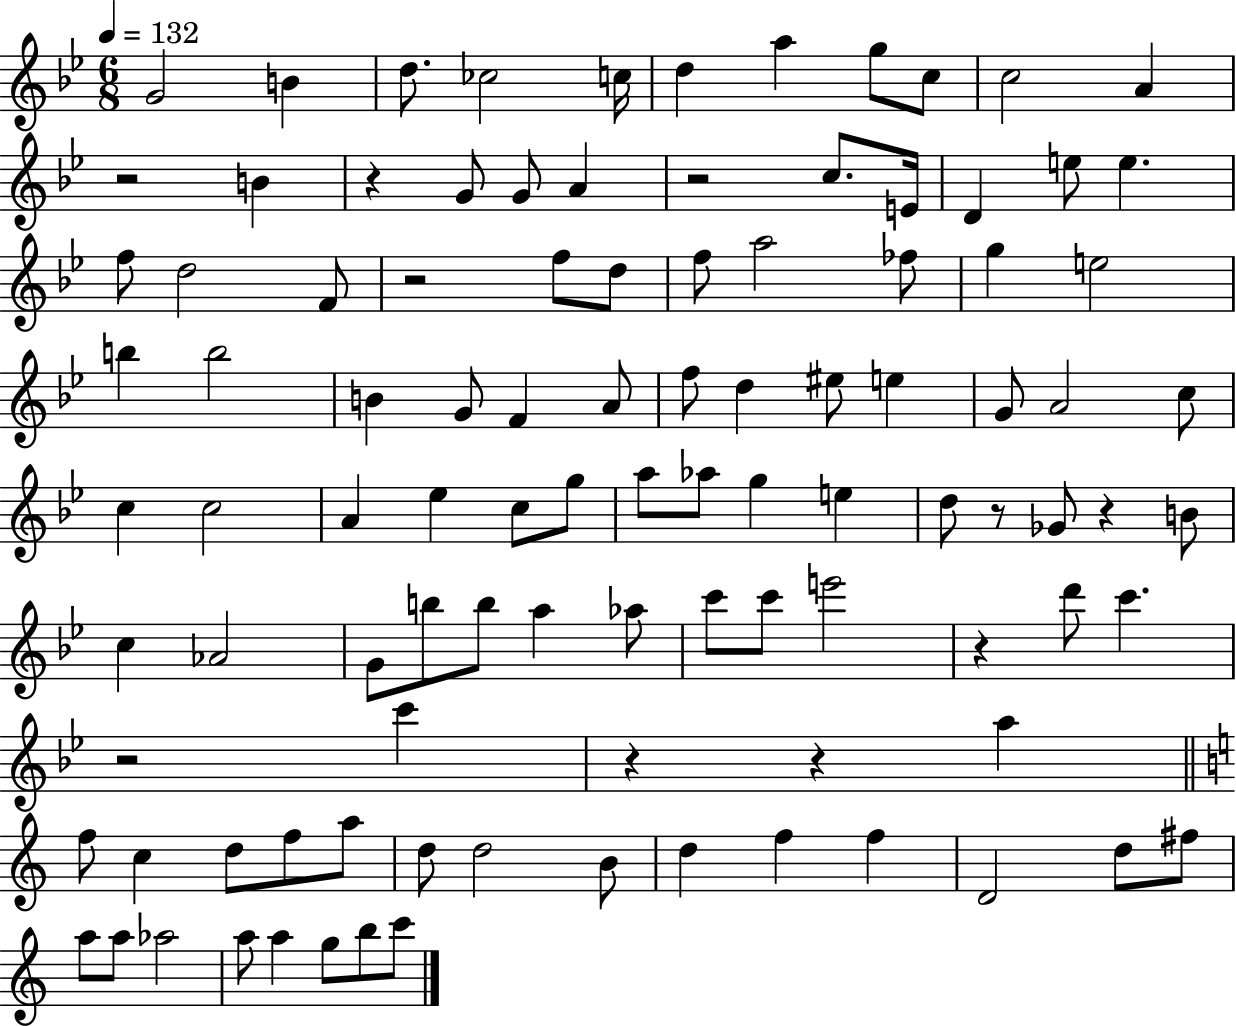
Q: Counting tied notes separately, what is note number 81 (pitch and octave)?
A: F5